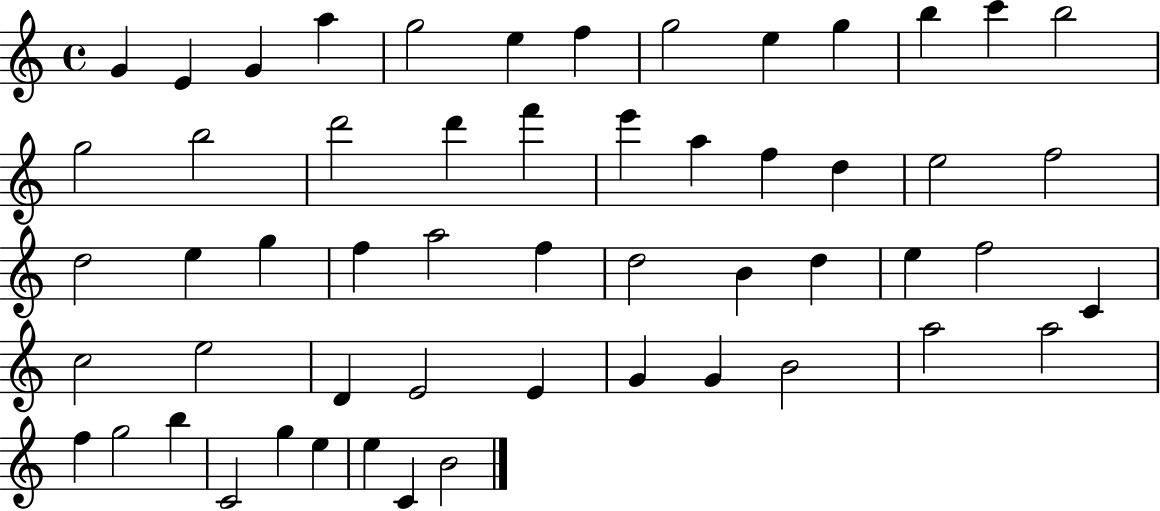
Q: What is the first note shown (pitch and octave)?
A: G4